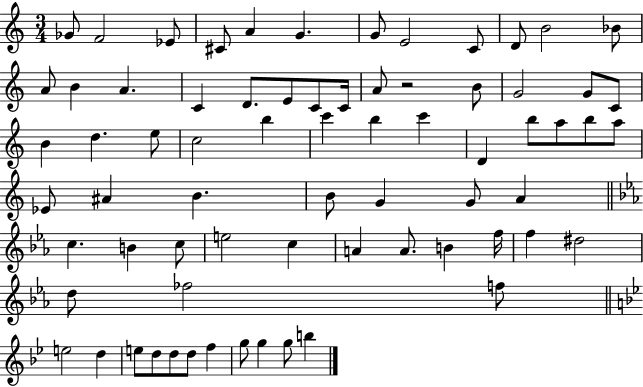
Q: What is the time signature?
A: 3/4